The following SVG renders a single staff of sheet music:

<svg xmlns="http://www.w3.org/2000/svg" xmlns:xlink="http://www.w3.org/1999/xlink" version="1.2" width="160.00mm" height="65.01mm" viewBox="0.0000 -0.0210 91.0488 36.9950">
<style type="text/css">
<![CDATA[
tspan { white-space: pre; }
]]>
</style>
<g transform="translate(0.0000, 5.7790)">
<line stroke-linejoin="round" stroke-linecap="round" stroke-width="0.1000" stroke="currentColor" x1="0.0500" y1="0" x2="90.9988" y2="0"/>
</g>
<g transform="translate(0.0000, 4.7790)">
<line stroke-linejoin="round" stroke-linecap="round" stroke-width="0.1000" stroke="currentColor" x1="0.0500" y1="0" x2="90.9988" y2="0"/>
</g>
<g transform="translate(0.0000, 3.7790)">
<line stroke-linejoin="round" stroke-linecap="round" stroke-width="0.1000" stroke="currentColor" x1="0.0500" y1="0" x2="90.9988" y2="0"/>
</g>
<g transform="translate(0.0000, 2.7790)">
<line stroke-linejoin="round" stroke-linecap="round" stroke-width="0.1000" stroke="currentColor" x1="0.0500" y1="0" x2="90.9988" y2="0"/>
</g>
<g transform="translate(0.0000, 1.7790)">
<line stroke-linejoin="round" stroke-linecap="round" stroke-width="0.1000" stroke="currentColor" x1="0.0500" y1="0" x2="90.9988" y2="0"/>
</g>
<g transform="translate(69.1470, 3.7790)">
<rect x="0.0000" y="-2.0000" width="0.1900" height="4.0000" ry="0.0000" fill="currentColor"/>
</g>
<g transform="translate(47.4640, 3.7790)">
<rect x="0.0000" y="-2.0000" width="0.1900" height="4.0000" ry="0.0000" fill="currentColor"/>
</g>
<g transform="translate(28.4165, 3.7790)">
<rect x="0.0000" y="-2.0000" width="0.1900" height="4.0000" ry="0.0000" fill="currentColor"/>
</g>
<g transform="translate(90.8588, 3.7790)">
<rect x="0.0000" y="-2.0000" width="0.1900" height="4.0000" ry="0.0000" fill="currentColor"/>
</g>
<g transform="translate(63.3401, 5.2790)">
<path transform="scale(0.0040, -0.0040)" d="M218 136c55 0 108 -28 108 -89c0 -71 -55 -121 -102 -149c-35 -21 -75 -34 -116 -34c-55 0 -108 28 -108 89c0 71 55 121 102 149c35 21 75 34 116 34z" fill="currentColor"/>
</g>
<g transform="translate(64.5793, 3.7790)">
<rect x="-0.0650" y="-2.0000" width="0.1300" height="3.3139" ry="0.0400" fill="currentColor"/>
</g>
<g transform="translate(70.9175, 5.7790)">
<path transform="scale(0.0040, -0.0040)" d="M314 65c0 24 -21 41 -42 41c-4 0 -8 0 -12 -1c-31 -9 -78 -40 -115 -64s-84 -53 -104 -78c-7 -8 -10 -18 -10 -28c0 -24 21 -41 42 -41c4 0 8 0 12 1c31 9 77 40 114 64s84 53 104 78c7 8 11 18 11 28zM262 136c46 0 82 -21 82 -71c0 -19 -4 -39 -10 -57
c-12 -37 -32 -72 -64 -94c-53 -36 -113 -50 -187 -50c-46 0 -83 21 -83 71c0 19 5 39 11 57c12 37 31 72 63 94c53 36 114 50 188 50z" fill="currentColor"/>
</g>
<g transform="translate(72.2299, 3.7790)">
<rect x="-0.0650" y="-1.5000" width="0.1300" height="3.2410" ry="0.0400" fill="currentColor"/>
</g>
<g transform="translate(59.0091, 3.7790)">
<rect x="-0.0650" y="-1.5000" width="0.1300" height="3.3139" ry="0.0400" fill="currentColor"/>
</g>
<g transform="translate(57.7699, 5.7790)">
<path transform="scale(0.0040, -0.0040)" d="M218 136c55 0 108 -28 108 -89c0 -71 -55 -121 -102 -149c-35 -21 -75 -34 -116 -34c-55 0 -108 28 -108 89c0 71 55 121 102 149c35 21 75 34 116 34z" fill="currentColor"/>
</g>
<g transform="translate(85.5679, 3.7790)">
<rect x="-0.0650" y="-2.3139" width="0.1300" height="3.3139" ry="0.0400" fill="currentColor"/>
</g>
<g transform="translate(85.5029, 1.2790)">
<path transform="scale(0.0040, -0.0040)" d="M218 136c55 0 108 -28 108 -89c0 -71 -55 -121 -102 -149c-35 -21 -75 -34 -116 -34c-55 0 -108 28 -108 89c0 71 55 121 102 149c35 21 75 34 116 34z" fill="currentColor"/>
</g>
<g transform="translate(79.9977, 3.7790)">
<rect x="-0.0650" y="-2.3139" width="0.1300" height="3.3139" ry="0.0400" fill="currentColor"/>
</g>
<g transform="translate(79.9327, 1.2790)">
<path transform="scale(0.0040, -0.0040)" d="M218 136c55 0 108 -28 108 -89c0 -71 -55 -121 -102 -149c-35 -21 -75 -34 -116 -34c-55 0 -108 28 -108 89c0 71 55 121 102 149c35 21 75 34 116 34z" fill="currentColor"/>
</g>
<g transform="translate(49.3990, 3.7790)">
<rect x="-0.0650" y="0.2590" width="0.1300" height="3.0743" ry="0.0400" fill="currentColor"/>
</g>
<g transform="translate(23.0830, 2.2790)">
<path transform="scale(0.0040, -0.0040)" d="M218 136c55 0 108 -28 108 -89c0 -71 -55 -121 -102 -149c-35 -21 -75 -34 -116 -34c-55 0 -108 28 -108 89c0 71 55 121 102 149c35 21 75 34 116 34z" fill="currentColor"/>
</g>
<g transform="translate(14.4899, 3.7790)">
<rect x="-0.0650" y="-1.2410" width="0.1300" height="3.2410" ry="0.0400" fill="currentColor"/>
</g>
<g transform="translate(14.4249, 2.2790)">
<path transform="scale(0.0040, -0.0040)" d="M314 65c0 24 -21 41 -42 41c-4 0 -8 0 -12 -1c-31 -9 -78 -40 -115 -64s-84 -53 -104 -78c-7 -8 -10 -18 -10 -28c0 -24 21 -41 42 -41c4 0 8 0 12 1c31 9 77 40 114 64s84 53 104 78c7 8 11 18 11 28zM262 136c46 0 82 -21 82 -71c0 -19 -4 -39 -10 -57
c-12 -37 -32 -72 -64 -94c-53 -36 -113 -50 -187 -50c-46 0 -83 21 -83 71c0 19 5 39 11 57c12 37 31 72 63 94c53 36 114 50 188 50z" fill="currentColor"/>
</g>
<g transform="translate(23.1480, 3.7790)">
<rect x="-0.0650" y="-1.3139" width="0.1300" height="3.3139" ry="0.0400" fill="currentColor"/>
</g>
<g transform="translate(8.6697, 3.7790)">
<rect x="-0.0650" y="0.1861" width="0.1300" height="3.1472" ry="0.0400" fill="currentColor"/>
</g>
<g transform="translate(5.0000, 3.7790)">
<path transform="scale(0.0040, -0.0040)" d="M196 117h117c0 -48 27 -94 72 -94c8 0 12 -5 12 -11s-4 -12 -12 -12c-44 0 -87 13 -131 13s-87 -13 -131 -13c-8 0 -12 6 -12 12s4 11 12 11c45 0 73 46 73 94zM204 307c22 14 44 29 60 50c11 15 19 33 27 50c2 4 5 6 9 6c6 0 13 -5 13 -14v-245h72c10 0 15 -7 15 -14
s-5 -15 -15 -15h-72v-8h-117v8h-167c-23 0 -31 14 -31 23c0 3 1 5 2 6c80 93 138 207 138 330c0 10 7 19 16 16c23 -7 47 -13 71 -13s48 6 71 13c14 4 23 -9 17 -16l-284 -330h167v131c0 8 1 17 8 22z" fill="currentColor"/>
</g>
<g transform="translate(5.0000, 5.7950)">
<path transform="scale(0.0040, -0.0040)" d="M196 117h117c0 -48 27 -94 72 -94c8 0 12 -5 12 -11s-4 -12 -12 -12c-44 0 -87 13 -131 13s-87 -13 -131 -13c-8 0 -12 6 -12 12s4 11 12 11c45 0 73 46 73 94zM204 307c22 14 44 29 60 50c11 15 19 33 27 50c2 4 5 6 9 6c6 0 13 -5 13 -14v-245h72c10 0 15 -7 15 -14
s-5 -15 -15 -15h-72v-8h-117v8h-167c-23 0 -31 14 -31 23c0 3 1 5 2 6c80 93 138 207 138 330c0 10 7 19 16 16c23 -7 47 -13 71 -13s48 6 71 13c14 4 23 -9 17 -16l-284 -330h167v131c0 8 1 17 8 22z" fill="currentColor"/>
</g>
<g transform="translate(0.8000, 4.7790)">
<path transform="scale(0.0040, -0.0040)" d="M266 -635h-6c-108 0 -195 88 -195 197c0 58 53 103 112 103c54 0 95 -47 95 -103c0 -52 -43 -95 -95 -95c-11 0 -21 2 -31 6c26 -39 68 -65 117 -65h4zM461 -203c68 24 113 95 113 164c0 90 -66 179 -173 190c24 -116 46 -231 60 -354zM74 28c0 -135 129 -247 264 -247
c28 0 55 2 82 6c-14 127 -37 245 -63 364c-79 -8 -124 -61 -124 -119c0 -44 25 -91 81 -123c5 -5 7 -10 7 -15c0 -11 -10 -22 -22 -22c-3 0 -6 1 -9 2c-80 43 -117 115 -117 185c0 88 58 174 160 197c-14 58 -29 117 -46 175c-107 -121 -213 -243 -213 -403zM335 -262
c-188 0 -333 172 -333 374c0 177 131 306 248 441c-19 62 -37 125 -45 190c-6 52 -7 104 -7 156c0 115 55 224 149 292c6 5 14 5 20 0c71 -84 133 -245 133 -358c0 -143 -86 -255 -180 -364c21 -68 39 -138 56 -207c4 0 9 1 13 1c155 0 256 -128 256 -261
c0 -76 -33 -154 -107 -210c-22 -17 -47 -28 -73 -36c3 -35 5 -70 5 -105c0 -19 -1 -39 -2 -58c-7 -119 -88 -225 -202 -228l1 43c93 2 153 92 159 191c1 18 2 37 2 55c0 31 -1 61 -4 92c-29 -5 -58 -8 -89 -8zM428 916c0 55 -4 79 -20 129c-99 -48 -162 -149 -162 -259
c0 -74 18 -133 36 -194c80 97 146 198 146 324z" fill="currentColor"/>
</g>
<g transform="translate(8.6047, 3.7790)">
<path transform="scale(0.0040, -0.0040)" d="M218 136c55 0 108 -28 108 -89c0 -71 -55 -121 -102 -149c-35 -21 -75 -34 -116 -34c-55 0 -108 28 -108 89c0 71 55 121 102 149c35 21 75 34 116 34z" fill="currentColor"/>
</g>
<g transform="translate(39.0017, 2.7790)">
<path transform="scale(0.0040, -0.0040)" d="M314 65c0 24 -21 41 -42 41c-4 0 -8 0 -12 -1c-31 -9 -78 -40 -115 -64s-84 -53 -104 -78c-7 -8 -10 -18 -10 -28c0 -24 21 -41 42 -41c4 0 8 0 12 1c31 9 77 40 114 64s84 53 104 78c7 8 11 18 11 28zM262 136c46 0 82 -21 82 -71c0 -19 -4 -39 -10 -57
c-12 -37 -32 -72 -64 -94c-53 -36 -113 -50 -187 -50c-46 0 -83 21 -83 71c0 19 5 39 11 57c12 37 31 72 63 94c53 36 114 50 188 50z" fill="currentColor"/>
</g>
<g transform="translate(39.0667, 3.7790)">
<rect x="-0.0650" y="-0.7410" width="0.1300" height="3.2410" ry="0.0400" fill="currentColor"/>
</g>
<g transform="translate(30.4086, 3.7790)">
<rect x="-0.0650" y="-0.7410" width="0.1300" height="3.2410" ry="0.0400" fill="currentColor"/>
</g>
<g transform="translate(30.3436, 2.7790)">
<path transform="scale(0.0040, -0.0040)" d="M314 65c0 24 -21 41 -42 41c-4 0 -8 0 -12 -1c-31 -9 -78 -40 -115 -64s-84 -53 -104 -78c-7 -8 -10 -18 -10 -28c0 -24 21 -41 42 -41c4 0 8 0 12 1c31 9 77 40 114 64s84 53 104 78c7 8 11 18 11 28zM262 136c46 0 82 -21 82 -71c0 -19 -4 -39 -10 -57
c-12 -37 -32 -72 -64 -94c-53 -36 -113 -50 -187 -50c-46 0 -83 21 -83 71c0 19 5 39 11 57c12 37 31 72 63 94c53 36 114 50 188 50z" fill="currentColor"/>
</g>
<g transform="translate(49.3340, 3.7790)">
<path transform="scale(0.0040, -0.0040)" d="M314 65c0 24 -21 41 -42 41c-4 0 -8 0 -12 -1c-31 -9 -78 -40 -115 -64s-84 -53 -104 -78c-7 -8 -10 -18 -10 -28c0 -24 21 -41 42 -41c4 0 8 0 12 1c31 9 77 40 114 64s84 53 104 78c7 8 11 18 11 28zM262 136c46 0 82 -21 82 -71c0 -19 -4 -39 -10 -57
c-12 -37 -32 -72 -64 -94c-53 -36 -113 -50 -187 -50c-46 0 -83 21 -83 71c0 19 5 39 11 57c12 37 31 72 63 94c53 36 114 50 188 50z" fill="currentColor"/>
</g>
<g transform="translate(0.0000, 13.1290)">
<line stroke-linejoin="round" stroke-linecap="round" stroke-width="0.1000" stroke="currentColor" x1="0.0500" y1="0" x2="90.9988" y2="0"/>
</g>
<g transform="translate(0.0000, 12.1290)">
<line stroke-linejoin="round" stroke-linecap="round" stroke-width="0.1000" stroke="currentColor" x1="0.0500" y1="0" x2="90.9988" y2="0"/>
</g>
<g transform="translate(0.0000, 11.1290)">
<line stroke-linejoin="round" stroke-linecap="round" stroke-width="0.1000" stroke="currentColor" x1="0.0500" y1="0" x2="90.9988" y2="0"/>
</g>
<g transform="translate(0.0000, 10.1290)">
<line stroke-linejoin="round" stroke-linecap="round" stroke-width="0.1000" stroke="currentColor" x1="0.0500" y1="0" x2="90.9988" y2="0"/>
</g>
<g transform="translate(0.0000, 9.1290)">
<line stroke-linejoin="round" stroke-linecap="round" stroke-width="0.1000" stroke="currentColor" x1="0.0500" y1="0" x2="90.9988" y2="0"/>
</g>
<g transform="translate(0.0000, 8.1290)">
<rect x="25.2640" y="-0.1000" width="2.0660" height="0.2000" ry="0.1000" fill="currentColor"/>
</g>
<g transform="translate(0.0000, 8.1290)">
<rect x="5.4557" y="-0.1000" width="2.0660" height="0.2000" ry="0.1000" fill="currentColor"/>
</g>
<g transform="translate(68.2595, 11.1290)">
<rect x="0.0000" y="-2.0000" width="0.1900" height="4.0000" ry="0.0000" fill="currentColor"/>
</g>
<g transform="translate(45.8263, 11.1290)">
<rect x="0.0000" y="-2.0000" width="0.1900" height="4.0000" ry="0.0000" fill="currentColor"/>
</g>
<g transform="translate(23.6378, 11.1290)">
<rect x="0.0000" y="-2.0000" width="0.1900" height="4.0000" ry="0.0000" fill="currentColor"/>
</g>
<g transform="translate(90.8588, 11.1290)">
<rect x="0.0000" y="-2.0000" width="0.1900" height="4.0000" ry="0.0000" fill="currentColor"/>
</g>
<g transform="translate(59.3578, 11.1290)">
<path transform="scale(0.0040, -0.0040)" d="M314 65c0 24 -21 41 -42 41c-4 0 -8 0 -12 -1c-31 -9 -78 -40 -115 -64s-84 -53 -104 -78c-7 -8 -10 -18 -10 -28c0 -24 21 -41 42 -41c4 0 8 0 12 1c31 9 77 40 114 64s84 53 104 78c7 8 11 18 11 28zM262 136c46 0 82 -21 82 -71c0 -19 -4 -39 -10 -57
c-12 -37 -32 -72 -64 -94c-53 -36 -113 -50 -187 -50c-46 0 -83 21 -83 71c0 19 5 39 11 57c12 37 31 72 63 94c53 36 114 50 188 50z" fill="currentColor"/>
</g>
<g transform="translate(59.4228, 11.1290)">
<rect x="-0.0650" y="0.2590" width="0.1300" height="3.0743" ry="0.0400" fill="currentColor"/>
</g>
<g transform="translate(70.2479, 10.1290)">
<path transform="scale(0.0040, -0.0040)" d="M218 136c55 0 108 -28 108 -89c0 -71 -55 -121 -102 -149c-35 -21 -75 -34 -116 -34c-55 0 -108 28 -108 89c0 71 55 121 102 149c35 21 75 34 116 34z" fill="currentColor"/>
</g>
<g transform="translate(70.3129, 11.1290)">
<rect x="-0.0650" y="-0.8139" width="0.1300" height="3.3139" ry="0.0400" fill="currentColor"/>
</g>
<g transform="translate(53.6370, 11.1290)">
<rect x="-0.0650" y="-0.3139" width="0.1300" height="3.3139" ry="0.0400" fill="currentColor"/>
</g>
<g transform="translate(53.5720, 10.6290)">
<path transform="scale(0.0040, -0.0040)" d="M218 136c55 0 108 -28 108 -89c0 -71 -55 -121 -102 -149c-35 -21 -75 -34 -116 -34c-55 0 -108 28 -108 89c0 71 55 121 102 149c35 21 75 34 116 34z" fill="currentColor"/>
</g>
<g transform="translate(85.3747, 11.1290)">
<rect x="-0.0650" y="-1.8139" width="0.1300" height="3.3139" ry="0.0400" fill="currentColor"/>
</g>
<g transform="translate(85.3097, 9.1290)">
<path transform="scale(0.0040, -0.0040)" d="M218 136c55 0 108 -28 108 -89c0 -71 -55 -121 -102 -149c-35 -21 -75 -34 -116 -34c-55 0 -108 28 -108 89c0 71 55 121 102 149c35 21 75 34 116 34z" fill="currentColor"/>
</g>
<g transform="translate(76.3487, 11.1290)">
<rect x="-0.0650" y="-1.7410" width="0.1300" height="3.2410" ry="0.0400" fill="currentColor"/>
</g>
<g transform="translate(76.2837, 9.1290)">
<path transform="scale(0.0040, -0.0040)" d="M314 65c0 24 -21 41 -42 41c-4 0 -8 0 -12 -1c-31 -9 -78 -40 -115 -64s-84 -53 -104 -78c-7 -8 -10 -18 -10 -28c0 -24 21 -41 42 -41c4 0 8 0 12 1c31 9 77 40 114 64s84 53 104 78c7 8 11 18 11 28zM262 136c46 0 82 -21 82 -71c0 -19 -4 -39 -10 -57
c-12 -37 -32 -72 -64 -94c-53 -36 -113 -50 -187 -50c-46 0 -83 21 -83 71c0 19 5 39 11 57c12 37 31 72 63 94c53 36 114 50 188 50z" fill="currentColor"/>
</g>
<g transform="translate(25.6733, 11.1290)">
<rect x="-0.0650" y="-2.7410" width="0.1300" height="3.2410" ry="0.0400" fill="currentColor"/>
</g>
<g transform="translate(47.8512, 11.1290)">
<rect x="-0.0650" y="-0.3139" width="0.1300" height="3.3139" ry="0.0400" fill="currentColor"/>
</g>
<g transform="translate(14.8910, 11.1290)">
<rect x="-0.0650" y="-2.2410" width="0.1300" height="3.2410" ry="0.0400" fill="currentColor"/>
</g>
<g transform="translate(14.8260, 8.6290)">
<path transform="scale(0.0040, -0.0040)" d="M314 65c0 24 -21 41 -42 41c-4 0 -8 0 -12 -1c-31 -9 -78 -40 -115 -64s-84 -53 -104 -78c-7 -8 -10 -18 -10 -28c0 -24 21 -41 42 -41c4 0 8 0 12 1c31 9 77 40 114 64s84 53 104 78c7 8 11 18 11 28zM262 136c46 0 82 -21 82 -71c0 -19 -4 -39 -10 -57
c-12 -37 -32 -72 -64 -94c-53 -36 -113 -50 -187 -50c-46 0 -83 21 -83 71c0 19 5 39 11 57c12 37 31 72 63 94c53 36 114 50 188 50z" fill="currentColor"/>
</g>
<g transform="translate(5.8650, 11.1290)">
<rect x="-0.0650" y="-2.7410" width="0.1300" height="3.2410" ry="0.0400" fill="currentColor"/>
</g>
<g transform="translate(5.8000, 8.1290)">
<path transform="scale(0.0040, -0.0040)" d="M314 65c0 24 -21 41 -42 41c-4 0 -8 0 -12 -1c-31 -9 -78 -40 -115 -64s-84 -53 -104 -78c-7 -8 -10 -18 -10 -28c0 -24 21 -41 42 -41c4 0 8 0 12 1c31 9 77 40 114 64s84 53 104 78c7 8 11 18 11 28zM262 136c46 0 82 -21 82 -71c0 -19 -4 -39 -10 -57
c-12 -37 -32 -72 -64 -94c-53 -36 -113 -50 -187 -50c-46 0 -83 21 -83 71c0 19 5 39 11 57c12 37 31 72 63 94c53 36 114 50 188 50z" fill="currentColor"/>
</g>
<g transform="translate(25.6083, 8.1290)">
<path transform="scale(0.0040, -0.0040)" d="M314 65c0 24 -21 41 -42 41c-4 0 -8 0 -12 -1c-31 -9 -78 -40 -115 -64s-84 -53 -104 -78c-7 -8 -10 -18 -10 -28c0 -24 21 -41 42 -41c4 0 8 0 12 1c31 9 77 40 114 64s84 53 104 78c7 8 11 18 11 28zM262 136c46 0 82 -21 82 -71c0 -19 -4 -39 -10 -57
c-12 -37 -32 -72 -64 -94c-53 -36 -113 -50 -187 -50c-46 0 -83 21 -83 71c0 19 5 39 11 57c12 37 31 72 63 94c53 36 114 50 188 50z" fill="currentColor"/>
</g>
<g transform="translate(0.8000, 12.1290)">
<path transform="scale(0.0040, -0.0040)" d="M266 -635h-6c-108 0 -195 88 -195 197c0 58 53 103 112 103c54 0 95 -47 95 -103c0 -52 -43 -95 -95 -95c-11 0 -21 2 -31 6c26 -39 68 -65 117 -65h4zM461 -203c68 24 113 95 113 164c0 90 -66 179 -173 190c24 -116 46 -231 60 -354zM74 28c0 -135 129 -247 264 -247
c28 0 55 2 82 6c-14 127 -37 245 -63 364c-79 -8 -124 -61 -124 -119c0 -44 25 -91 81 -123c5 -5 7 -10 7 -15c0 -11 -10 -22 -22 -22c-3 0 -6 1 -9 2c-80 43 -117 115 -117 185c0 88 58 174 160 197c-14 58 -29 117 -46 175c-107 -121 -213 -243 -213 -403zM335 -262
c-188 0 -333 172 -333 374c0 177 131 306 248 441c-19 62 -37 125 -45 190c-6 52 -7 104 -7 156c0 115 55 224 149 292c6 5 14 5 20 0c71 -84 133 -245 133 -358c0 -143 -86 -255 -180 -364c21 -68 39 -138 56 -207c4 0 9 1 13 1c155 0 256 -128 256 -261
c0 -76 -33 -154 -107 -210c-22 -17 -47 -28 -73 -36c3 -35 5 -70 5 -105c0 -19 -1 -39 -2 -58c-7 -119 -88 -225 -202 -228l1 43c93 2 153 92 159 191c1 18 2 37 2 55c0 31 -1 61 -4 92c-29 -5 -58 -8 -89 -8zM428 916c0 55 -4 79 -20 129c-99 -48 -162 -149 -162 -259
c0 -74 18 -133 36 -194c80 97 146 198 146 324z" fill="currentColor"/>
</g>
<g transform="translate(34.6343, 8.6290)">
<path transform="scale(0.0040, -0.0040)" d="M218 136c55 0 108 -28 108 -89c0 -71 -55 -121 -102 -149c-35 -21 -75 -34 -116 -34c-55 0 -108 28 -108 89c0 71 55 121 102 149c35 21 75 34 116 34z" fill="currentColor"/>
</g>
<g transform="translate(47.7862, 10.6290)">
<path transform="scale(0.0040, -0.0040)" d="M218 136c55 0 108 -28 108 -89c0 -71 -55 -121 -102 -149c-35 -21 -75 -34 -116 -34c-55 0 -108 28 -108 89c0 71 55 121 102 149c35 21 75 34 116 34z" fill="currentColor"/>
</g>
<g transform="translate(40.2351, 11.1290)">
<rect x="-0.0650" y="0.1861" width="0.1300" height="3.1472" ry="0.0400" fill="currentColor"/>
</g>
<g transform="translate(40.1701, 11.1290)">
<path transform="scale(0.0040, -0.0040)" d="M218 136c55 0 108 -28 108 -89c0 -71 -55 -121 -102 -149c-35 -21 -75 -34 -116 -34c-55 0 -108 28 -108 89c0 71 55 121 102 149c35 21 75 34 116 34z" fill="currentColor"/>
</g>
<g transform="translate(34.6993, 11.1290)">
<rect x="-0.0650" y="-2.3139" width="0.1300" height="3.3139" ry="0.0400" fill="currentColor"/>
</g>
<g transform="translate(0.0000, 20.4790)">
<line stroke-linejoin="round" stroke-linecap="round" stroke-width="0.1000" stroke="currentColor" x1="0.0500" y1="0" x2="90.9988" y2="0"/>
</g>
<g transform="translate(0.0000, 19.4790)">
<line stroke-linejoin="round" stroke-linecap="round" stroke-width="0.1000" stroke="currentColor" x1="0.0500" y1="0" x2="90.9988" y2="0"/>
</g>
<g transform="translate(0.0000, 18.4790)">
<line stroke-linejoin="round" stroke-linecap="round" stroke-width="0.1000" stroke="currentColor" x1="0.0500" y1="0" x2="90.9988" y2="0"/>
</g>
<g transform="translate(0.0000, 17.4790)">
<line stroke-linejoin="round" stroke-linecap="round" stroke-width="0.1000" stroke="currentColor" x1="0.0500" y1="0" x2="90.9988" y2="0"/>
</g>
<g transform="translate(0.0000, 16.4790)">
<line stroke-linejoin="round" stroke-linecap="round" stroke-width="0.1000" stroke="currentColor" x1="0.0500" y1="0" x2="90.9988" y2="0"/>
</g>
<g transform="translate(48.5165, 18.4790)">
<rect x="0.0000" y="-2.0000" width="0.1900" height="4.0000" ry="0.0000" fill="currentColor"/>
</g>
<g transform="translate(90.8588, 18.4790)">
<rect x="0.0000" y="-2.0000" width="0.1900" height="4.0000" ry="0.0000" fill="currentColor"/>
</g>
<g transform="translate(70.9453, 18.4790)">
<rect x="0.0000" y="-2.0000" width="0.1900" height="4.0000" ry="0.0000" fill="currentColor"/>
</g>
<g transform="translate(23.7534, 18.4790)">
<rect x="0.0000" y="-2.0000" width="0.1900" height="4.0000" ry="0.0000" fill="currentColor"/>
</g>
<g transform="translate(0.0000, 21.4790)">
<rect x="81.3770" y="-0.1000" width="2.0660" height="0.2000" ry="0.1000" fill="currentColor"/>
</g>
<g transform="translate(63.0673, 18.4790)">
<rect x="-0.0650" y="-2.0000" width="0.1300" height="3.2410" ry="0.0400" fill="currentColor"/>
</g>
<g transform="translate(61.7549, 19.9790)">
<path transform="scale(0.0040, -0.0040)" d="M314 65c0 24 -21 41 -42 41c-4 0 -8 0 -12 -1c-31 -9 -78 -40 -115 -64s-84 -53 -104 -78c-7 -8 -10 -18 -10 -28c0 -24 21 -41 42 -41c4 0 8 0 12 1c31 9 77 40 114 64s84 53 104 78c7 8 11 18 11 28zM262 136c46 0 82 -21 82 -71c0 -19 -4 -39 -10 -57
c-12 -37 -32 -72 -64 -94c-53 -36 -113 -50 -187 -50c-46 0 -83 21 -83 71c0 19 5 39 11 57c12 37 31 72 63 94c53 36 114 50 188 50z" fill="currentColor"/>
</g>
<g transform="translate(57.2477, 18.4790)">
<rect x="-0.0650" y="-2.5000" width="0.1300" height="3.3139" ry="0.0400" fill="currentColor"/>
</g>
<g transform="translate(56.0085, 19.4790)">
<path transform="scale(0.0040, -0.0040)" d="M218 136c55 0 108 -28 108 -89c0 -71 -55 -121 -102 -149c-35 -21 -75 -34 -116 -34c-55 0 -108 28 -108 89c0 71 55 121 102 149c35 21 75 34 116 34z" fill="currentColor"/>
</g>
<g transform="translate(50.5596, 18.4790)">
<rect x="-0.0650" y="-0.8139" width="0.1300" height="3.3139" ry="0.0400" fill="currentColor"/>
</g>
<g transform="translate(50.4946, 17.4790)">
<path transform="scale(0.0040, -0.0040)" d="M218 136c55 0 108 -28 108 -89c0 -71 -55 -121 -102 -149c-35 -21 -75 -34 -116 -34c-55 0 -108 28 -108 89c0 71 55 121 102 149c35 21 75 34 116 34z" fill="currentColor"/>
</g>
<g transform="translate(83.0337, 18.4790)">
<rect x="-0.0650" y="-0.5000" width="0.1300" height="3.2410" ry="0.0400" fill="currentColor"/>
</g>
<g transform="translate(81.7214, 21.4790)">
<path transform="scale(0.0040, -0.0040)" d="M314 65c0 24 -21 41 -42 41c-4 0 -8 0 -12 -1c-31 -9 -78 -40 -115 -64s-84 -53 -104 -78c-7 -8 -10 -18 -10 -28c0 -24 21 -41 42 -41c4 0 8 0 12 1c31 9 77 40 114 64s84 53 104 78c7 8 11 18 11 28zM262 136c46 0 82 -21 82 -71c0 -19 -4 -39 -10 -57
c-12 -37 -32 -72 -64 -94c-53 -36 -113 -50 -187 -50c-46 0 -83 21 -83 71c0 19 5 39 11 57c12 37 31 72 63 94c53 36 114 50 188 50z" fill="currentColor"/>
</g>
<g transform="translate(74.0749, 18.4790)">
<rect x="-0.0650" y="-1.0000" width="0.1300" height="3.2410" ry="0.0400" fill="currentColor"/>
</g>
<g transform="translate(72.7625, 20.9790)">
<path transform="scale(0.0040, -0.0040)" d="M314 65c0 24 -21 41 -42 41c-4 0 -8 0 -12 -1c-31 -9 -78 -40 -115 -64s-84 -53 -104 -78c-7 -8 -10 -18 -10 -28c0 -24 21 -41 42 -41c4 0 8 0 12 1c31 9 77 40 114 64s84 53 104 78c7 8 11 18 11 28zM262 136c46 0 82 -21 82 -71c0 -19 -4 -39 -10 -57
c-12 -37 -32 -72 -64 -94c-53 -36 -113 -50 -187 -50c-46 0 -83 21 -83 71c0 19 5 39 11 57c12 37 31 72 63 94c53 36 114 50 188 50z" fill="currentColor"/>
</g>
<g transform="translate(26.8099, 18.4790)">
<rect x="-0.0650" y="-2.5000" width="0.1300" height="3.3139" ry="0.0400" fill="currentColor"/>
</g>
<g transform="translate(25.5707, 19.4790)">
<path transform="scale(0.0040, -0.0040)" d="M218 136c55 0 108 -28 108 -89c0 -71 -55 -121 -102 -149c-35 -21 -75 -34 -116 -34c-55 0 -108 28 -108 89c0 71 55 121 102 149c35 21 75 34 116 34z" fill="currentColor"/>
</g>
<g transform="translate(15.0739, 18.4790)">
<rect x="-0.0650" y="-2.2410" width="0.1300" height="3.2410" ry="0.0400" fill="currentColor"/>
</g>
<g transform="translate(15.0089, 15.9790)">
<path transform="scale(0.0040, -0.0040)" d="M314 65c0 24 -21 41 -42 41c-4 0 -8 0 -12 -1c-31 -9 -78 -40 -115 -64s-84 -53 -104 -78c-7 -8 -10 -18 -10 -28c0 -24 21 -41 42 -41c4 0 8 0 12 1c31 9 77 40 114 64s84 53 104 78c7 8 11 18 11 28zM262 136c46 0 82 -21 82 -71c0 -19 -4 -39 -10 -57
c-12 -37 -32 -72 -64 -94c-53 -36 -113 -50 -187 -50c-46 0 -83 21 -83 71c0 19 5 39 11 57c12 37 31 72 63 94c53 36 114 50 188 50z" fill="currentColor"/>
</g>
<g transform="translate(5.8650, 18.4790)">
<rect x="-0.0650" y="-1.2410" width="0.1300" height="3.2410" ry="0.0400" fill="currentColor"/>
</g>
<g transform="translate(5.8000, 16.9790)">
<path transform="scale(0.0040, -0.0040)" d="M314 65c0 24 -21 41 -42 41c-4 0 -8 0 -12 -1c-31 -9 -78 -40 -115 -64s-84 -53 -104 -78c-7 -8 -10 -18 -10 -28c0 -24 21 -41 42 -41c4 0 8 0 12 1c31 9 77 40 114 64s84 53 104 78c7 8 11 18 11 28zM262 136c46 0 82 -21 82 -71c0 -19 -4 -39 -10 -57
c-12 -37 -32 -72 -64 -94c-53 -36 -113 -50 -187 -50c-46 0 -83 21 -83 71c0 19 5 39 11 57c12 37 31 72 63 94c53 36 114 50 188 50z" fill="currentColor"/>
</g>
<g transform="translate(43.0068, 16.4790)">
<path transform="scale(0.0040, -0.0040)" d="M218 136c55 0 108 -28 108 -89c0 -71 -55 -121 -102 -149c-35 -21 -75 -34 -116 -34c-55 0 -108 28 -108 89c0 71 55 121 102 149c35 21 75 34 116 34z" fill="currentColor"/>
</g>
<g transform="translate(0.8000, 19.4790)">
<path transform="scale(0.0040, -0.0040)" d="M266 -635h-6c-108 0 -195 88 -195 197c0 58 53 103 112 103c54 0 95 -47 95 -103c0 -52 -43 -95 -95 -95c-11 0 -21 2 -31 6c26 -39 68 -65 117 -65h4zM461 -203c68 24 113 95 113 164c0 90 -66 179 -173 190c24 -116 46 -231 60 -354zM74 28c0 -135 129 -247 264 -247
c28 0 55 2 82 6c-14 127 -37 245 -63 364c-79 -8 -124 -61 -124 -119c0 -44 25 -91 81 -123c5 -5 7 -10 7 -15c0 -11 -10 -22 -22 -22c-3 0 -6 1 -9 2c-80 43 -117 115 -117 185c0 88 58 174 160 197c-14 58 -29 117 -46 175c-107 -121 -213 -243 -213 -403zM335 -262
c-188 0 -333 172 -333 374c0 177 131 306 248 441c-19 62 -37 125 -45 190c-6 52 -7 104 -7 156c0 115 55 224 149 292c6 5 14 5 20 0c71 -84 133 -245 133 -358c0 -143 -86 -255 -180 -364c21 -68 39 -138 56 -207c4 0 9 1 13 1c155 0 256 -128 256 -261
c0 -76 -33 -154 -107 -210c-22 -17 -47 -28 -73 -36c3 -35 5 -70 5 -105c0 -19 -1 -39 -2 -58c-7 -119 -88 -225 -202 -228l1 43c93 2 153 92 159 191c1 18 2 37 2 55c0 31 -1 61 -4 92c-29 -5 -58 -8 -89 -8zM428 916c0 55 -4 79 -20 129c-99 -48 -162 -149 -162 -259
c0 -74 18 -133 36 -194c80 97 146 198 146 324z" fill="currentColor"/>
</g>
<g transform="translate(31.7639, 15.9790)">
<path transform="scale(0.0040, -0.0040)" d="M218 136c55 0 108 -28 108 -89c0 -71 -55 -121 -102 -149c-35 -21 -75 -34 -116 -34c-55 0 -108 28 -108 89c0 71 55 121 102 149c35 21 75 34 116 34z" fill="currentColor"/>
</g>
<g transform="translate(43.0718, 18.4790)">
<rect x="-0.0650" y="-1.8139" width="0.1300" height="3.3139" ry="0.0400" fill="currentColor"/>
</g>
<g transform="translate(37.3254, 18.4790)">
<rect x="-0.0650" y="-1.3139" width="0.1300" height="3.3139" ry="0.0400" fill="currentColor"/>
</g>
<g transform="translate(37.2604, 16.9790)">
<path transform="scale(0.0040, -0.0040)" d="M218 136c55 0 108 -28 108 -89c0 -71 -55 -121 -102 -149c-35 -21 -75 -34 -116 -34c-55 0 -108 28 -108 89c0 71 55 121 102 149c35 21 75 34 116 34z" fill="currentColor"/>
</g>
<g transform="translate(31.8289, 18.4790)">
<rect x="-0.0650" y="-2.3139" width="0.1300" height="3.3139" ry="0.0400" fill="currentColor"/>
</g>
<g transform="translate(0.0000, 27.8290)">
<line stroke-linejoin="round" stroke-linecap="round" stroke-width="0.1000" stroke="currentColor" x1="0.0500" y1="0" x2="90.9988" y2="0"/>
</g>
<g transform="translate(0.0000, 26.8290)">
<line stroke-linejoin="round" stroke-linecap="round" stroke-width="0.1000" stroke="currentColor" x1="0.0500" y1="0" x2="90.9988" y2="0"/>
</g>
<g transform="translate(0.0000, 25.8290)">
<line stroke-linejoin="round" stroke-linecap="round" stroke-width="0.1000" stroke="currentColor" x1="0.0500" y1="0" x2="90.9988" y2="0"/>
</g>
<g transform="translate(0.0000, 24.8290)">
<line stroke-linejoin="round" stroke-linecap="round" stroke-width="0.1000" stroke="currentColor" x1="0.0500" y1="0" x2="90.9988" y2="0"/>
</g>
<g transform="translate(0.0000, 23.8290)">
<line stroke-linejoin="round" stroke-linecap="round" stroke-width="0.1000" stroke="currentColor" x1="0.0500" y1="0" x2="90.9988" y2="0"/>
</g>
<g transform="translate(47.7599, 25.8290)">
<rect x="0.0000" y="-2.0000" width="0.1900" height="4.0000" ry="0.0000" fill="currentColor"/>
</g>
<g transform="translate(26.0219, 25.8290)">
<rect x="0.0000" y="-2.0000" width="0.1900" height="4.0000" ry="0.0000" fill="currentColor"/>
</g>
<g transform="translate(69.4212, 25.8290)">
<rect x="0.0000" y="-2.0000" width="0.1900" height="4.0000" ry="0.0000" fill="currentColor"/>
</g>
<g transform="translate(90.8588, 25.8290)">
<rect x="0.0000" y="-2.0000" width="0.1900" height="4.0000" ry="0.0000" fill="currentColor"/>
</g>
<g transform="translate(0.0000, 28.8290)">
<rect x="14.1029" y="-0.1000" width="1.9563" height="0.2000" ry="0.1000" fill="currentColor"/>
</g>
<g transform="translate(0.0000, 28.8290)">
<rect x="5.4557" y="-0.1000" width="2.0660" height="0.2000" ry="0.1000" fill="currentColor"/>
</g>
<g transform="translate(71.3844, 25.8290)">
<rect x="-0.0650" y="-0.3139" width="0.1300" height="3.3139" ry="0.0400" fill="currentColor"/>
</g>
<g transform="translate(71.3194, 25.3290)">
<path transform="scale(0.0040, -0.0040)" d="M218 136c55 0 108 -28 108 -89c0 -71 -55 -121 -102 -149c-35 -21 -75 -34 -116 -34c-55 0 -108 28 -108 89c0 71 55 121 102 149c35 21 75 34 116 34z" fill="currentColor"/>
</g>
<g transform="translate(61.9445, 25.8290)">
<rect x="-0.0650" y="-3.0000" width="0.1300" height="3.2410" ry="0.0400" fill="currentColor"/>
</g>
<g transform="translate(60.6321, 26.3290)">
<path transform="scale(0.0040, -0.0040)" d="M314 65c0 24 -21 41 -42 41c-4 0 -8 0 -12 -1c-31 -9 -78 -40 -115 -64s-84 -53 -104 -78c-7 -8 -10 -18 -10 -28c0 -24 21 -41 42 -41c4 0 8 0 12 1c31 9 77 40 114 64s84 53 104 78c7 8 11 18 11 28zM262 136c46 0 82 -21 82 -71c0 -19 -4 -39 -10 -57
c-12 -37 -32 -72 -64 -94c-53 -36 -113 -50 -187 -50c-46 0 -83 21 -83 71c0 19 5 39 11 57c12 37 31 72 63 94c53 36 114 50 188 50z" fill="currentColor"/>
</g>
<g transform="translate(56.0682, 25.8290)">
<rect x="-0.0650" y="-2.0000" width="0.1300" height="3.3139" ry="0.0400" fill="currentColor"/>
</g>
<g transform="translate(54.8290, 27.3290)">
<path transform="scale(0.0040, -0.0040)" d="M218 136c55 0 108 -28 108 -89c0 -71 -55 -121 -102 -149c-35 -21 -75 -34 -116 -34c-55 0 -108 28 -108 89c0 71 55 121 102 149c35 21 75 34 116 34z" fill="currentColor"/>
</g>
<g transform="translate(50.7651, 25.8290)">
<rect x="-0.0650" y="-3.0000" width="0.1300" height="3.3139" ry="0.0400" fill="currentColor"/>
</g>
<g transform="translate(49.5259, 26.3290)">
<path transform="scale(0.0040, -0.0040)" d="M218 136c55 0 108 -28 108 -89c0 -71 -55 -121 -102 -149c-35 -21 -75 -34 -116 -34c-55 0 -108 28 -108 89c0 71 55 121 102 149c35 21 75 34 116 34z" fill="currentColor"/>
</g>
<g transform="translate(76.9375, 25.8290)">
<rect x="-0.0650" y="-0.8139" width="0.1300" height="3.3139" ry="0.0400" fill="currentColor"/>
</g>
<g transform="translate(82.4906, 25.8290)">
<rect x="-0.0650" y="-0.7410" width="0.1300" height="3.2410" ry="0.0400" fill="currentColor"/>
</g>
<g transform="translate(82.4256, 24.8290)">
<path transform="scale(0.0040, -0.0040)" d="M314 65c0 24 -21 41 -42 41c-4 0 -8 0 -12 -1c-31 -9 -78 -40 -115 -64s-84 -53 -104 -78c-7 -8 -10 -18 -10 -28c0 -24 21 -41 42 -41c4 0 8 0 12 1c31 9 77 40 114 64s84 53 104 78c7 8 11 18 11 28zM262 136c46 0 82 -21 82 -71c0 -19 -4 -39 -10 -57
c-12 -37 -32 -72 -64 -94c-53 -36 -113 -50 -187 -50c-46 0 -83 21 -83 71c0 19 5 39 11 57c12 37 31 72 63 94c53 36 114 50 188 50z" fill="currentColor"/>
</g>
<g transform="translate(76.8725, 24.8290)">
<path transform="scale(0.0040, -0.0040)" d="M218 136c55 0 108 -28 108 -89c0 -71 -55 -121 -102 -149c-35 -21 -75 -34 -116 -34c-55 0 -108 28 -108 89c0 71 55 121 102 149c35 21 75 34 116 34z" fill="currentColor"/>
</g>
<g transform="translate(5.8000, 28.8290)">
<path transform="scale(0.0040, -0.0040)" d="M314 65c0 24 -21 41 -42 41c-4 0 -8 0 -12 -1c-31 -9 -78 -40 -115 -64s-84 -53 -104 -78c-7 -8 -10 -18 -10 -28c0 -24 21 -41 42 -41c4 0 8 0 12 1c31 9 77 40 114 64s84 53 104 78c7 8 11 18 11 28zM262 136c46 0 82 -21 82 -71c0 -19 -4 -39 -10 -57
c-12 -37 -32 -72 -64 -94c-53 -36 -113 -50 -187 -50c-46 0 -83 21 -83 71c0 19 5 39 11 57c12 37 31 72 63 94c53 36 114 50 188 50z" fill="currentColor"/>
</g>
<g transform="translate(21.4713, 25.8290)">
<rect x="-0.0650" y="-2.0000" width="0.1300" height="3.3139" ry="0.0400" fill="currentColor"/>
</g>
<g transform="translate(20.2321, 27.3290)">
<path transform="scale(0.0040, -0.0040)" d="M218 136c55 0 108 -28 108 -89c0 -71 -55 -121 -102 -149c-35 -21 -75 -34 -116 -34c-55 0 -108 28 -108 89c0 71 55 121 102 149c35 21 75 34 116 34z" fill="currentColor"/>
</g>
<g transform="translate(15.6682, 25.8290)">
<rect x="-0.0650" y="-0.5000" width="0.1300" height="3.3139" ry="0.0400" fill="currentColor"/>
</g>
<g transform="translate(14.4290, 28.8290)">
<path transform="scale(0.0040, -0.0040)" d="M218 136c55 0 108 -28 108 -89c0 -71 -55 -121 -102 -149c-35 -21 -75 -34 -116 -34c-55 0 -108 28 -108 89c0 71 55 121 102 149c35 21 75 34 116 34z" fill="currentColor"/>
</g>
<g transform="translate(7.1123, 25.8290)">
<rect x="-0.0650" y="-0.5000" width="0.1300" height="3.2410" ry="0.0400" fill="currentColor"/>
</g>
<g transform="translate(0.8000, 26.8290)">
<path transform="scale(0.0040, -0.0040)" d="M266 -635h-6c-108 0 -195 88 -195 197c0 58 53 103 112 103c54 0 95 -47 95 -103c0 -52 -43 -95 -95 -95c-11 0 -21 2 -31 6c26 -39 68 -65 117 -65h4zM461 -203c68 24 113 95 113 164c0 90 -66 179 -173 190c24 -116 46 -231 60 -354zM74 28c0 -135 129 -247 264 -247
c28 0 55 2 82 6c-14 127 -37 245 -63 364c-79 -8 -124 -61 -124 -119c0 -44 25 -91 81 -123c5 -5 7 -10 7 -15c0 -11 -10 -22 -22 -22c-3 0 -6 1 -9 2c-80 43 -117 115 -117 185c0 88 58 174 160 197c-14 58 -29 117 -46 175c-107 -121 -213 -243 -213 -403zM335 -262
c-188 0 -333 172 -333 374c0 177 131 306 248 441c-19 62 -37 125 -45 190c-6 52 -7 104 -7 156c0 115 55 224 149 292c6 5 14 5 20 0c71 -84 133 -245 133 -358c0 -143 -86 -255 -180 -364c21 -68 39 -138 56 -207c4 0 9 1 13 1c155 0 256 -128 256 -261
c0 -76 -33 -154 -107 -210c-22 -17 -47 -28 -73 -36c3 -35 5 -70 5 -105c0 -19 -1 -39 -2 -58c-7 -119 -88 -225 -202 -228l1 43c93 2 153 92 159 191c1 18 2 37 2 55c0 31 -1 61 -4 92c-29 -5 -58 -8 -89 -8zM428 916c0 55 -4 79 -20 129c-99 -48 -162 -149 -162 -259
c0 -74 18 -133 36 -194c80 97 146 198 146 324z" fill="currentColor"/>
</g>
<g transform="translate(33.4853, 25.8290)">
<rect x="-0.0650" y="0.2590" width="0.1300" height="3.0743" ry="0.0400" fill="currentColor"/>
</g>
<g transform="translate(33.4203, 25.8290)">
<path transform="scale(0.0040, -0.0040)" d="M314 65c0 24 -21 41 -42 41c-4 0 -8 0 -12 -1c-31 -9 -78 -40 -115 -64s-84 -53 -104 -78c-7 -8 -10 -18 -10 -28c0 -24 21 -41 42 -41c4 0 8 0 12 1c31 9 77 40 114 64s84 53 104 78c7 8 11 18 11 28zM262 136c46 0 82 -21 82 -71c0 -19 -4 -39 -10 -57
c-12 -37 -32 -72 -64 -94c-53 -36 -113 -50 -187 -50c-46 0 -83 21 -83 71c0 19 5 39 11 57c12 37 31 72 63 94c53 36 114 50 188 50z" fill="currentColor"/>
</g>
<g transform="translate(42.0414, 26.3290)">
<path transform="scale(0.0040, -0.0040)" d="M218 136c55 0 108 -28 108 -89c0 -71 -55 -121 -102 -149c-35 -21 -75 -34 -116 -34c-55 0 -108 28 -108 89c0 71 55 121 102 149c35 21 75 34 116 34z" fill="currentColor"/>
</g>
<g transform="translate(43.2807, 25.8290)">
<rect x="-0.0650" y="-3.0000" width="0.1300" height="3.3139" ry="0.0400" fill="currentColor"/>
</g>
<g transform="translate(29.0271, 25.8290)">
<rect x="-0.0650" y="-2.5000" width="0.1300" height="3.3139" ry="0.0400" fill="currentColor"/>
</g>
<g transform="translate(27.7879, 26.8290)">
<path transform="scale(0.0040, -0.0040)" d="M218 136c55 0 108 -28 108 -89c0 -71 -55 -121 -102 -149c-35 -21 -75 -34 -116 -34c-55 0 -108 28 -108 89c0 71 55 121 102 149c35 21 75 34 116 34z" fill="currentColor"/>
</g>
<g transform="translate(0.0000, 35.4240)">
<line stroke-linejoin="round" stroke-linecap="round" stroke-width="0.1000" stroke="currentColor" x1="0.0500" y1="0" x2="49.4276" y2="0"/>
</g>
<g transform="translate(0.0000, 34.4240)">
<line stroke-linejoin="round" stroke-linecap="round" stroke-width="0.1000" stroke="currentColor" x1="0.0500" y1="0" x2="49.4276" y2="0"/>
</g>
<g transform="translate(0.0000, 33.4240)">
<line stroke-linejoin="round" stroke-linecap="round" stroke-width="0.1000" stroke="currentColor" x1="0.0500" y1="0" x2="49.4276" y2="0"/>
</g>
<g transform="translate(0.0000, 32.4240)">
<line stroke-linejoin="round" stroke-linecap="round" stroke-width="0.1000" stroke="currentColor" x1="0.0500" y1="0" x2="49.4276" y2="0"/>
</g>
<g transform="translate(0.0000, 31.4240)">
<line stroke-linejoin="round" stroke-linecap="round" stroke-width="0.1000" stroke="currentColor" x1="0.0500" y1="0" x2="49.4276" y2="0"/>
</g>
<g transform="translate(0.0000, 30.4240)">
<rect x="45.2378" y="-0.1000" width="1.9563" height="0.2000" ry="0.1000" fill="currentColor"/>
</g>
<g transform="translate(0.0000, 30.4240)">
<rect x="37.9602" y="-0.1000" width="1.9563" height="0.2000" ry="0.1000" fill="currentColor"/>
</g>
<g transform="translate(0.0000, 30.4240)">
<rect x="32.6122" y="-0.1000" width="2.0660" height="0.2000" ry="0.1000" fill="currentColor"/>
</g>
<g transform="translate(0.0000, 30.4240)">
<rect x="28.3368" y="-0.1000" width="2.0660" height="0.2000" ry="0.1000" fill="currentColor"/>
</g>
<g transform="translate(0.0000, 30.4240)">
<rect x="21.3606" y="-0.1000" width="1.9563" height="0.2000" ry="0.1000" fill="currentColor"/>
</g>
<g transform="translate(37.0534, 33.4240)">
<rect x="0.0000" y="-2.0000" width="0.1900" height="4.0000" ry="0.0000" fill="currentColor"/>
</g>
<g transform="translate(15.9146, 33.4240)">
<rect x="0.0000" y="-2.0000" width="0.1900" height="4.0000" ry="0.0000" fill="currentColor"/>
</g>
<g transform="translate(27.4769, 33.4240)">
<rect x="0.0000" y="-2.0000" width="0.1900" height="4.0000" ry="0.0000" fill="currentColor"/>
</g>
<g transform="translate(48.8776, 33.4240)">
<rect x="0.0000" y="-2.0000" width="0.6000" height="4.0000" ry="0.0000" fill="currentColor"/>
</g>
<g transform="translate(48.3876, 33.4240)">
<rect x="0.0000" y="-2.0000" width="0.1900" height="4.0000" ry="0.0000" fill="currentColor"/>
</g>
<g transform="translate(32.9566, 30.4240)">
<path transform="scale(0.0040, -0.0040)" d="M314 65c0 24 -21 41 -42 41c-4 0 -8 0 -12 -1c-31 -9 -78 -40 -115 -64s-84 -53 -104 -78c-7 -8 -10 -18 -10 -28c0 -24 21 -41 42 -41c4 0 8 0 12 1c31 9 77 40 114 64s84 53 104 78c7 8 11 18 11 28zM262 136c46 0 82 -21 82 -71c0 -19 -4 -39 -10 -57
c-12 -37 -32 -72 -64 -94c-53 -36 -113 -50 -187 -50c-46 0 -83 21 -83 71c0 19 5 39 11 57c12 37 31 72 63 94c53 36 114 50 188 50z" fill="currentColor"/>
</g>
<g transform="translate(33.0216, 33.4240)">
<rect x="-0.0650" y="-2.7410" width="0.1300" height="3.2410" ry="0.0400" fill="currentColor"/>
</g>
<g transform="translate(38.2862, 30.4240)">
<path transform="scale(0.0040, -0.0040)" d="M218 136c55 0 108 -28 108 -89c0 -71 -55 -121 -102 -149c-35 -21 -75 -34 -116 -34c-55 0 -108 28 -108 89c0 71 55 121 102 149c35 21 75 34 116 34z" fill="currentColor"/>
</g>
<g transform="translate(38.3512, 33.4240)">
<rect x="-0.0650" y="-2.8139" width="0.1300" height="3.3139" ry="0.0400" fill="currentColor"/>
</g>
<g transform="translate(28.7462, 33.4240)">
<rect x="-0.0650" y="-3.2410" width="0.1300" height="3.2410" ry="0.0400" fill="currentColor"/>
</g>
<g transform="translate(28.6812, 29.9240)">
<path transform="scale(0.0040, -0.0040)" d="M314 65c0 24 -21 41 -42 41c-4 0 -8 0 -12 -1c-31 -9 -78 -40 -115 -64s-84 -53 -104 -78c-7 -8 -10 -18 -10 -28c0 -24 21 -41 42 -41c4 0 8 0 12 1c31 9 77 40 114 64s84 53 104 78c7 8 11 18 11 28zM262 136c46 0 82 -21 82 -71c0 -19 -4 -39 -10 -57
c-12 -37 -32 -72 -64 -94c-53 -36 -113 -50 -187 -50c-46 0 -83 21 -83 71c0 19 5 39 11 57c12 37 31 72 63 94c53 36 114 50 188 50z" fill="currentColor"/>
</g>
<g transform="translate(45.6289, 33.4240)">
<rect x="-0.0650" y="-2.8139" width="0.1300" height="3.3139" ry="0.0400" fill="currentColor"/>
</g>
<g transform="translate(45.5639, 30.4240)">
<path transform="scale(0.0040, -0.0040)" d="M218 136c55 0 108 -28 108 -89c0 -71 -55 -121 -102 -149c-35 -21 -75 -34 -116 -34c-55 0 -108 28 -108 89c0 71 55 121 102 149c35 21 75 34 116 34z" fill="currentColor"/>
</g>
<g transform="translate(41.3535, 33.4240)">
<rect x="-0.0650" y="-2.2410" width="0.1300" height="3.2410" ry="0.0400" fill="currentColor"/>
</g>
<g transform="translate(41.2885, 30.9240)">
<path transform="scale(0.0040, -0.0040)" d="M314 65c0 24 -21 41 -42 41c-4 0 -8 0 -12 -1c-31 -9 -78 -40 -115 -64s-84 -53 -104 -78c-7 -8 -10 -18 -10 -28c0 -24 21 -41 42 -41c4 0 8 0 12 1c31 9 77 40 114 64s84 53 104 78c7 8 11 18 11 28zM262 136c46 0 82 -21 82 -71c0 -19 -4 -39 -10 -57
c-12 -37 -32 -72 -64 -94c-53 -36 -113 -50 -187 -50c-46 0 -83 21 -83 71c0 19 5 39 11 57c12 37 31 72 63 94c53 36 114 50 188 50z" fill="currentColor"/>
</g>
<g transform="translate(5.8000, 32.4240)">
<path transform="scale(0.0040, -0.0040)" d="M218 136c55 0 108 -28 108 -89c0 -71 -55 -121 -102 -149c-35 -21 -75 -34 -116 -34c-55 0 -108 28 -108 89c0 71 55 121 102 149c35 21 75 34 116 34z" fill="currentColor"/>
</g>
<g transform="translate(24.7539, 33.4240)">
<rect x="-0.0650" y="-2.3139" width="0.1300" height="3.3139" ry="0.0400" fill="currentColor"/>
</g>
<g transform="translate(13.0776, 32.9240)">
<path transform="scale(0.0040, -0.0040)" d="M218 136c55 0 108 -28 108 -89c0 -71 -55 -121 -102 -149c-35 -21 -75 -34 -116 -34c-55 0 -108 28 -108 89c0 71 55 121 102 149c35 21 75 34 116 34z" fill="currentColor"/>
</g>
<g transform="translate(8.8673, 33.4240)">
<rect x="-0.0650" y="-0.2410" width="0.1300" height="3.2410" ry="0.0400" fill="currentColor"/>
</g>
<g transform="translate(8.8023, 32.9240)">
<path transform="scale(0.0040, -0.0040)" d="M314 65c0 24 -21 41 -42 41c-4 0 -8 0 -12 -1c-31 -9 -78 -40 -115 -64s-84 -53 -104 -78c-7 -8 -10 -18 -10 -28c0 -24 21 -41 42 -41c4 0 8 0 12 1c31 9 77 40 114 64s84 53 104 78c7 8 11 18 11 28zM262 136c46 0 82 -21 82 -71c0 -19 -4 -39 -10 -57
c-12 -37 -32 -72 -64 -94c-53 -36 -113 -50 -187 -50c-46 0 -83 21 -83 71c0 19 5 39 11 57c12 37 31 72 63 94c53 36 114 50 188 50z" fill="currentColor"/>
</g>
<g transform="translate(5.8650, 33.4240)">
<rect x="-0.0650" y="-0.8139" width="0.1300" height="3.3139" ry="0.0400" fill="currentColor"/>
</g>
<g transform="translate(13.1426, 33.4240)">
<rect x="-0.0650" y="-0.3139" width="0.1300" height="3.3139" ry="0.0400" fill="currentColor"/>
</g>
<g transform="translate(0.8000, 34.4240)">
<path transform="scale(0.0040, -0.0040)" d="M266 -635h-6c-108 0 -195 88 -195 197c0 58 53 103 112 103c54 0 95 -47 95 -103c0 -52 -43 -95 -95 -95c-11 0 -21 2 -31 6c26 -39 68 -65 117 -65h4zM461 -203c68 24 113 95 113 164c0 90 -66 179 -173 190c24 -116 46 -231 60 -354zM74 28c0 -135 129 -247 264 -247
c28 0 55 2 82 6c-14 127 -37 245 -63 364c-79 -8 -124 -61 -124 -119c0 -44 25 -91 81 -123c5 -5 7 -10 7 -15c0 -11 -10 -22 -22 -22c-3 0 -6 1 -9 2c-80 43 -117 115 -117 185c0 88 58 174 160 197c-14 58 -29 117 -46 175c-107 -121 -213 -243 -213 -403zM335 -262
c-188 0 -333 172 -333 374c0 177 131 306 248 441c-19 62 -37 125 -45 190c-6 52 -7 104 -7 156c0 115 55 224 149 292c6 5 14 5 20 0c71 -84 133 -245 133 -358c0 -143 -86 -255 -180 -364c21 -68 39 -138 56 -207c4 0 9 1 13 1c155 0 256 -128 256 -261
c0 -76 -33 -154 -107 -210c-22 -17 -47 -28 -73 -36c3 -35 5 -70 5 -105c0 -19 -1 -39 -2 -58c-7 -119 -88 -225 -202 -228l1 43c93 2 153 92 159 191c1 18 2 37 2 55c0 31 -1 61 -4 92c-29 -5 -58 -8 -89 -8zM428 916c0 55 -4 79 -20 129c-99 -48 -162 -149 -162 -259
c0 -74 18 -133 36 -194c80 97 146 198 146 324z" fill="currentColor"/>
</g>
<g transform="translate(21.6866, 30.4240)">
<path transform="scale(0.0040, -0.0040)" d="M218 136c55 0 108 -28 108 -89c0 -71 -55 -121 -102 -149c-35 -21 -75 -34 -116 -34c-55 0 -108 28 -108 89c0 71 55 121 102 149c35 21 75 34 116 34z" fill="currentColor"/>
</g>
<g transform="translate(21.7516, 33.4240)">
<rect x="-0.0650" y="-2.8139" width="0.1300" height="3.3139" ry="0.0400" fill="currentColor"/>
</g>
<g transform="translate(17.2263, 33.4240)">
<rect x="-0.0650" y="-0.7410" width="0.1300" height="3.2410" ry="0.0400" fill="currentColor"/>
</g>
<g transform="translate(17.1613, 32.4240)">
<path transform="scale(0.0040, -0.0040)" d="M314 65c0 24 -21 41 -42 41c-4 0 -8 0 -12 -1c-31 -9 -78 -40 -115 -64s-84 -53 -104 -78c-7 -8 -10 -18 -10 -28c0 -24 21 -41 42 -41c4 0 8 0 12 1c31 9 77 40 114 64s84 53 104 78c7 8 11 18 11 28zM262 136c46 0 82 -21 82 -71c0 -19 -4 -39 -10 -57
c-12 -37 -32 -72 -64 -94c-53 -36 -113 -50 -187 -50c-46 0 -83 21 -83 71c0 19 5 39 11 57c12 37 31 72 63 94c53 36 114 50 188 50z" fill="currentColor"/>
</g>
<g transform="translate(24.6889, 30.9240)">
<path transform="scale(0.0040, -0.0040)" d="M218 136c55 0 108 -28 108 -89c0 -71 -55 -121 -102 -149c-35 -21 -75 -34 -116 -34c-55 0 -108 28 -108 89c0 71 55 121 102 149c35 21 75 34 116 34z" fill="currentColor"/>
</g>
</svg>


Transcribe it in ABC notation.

X:1
T:
M:4/4
L:1/8
K:C
B2 e4 e2 | d4 d4 | B4 E2 F2 | E4 g2 g2 |
a4 g4 | a4 g2 B2 | c2 c2 B4 | d2 f4 f2 |
e4 g4 | G2 g2 e2 f2 | d2 G2 F4 | D4 C4 |
C4 C2 F2 | G2 B4 A2 | A2 F2 A4 | c2 d2 d4 |
d2 c4 c2 | d4 a2 g2 | b4 a4 | a2 g4 a2 |]